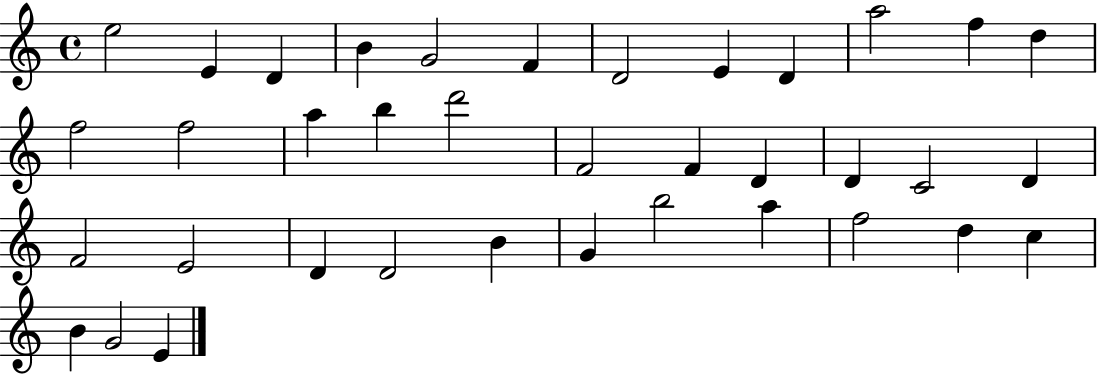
X:1
T:
M:C
L:1/8
K:C
e4 E2 D2 | B2 G4 F2 | D4 E2 D2 | a4 f2 d2 |
f4 f4 | a2 b2 d'4 | F4 F2 D2 | D2 C4 D2 |
F4 E4 | D2 D4 B2 | G2 b4 a2 | f4 d2 c2 |
B2 G4 E2 |]